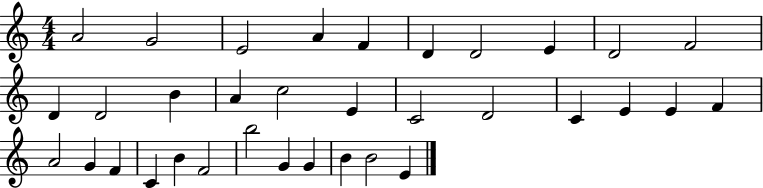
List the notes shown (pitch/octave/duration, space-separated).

A4/h G4/h E4/h A4/q F4/q D4/q D4/h E4/q D4/h F4/h D4/q D4/h B4/q A4/q C5/h E4/q C4/h D4/h C4/q E4/q E4/q F4/q A4/h G4/q F4/q C4/q B4/q F4/h B5/h G4/q G4/q B4/q B4/h E4/q